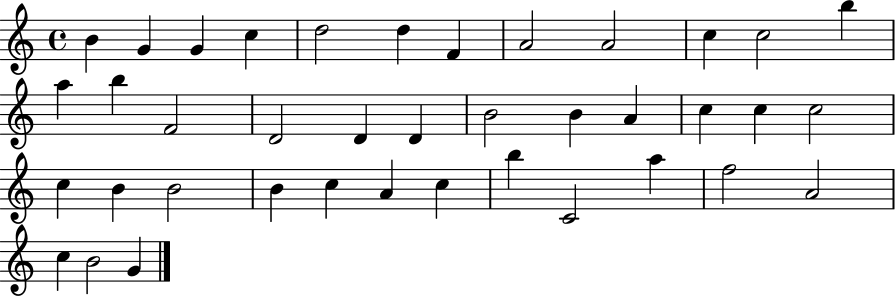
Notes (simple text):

B4/q G4/q G4/q C5/q D5/h D5/q F4/q A4/h A4/h C5/q C5/h B5/q A5/q B5/q F4/h D4/h D4/q D4/q B4/h B4/q A4/q C5/q C5/q C5/h C5/q B4/q B4/h B4/q C5/q A4/q C5/q B5/q C4/h A5/q F5/h A4/h C5/q B4/h G4/q